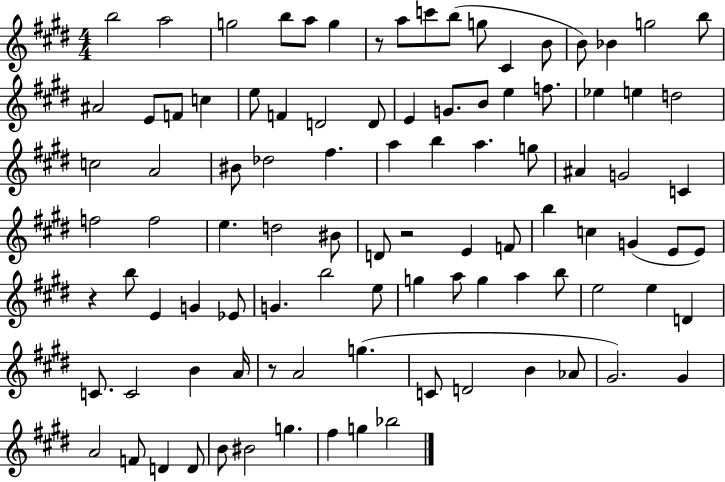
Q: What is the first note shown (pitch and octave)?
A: B5